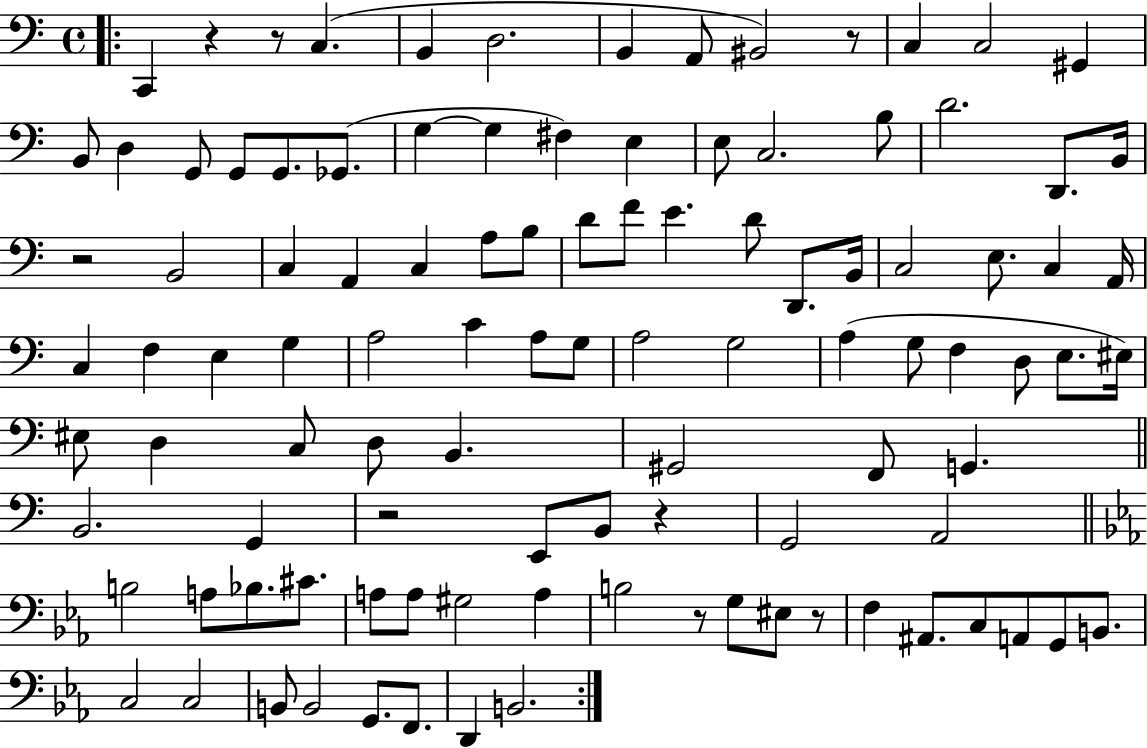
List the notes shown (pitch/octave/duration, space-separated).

C2/q R/q R/e C3/q. B2/q D3/h. B2/q A2/e B#2/h R/e C3/q C3/h G#2/q B2/e D3/q G2/e G2/e G2/e. Gb2/e. G3/q G3/q F#3/q E3/q E3/e C3/h. B3/e D4/h. D2/e. B2/s R/h B2/h C3/q A2/q C3/q A3/e B3/e D4/e F4/e E4/q. D4/e D2/e. B2/s C3/h E3/e. C3/q A2/s C3/q F3/q E3/q G3/q A3/h C4/q A3/e G3/e A3/h G3/h A3/q G3/e F3/q D3/e E3/e. E#3/s E#3/e D3/q C3/e D3/e B2/q. G#2/h F2/e G2/q. B2/h. G2/q R/h E2/e B2/e R/q G2/h A2/h B3/h A3/e Bb3/e. C#4/e. A3/e A3/e G#3/h A3/q B3/h R/e G3/e E#3/e R/e F3/q A#2/e. C3/e A2/e G2/e B2/e. C3/h C3/h B2/e B2/h G2/e. F2/e. D2/q B2/h.